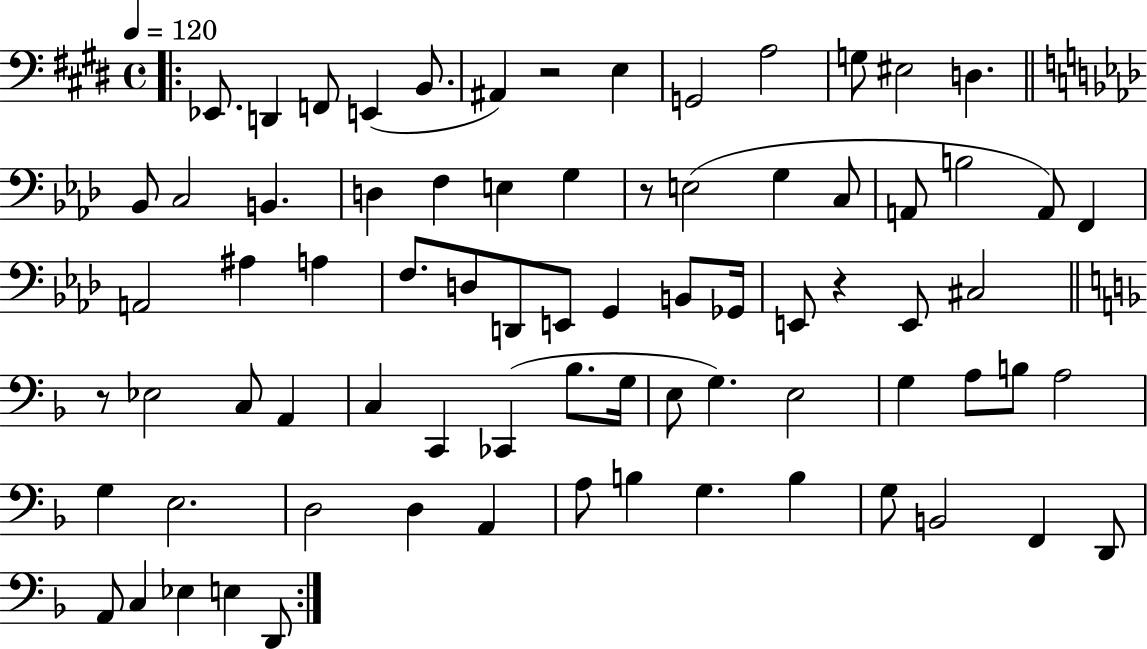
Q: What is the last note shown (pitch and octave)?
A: D2